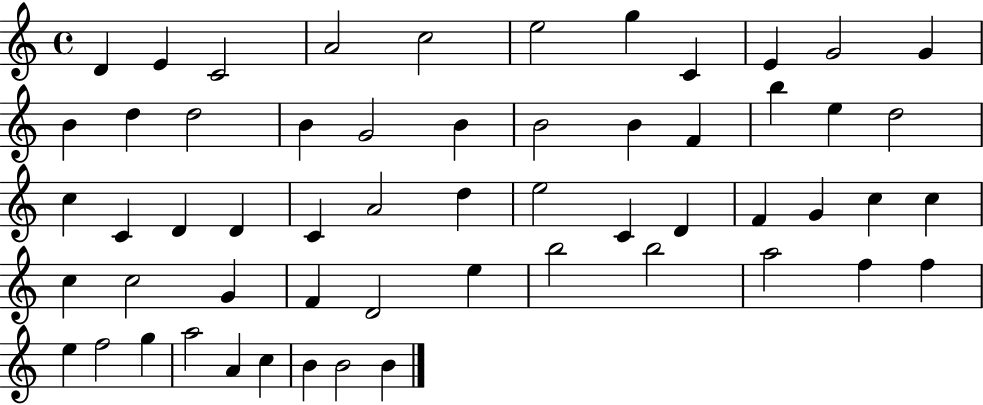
X:1
T:
M:C
L:1/8
K:C
D2 E2 C4 | A4 c4 | e4 g2 C2 | E2 G4 G2 |
B2 d2 d4 | B2 G4 B2 | B4 B2 F2 | b2 e2 d4 |
c2 C2 D2 D2 | C2 A4 d2 | e4 C2 D2 | F2 G2 c2 c2 |
c2 c4 G2 | F2 D4 e2 | b4 b4 | a4 f2 f2 |
e2 f4 g2 | a4 A2 c2 | B2 B4 B2 |]